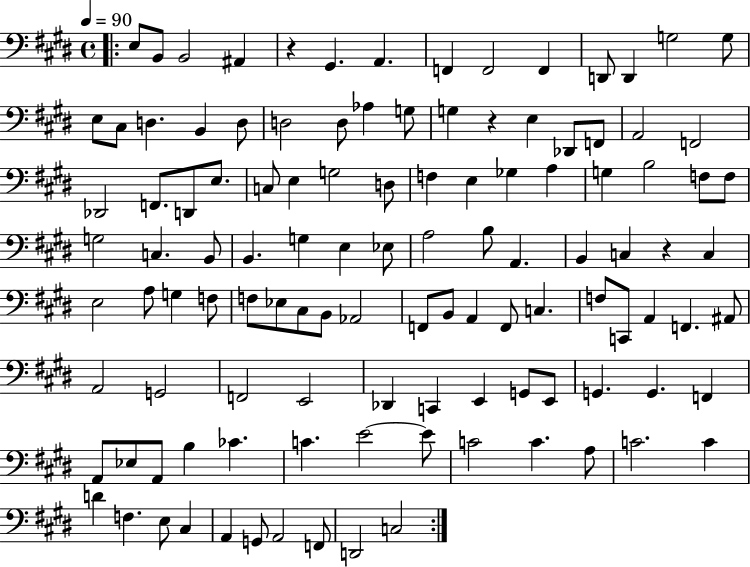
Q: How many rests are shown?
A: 3